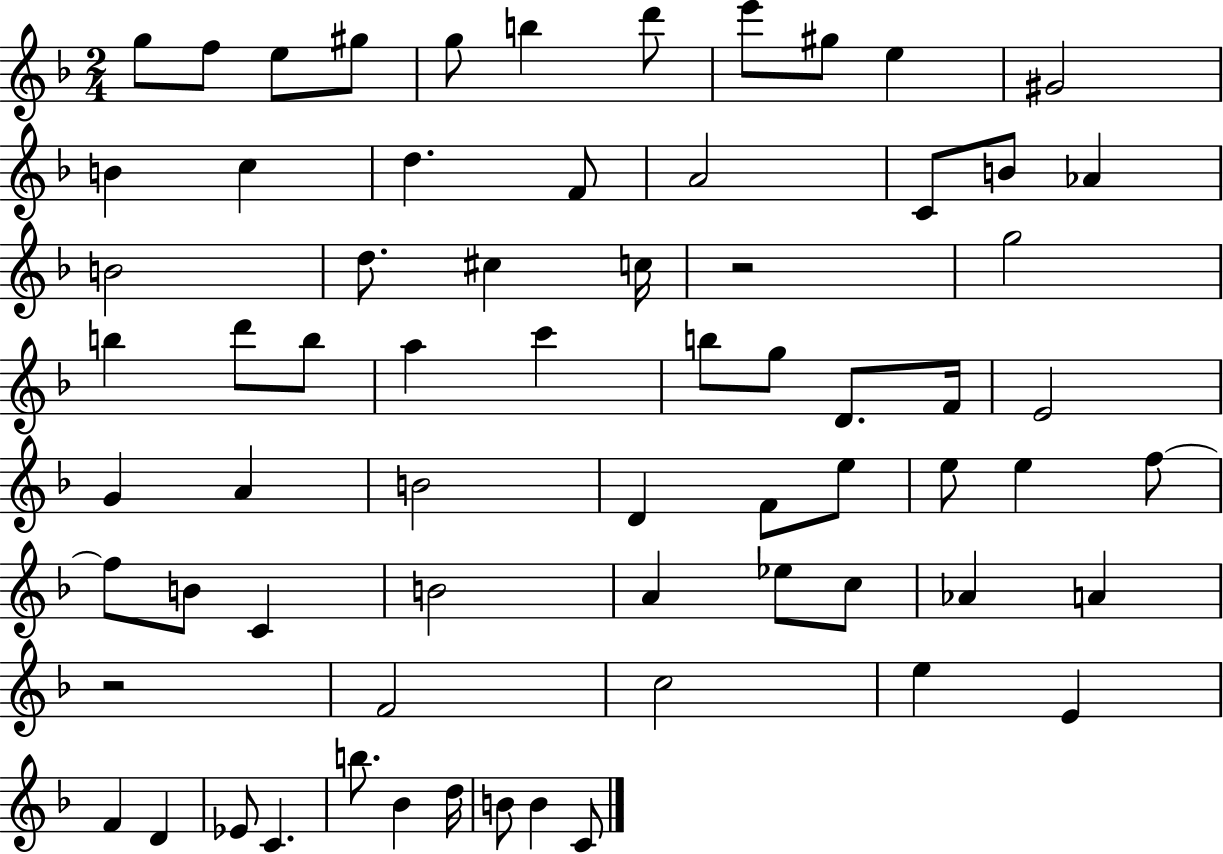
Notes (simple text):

G5/e F5/e E5/e G#5/e G5/e B5/q D6/e E6/e G#5/e E5/q G#4/h B4/q C5/q D5/q. F4/e A4/h C4/e B4/e Ab4/q B4/h D5/e. C#5/q C5/s R/h G5/h B5/q D6/e B5/e A5/q C6/q B5/e G5/e D4/e. F4/s E4/h G4/q A4/q B4/h D4/q F4/e E5/e E5/e E5/q F5/e F5/e B4/e C4/q B4/h A4/q Eb5/e C5/e Ab4/q A4/q R/h F4/h C5/h E5/q E4/q F4/q D4/q Eb4/e C4/q. B5/e. Bb4/q D5/s B4/e B4/q C4/e